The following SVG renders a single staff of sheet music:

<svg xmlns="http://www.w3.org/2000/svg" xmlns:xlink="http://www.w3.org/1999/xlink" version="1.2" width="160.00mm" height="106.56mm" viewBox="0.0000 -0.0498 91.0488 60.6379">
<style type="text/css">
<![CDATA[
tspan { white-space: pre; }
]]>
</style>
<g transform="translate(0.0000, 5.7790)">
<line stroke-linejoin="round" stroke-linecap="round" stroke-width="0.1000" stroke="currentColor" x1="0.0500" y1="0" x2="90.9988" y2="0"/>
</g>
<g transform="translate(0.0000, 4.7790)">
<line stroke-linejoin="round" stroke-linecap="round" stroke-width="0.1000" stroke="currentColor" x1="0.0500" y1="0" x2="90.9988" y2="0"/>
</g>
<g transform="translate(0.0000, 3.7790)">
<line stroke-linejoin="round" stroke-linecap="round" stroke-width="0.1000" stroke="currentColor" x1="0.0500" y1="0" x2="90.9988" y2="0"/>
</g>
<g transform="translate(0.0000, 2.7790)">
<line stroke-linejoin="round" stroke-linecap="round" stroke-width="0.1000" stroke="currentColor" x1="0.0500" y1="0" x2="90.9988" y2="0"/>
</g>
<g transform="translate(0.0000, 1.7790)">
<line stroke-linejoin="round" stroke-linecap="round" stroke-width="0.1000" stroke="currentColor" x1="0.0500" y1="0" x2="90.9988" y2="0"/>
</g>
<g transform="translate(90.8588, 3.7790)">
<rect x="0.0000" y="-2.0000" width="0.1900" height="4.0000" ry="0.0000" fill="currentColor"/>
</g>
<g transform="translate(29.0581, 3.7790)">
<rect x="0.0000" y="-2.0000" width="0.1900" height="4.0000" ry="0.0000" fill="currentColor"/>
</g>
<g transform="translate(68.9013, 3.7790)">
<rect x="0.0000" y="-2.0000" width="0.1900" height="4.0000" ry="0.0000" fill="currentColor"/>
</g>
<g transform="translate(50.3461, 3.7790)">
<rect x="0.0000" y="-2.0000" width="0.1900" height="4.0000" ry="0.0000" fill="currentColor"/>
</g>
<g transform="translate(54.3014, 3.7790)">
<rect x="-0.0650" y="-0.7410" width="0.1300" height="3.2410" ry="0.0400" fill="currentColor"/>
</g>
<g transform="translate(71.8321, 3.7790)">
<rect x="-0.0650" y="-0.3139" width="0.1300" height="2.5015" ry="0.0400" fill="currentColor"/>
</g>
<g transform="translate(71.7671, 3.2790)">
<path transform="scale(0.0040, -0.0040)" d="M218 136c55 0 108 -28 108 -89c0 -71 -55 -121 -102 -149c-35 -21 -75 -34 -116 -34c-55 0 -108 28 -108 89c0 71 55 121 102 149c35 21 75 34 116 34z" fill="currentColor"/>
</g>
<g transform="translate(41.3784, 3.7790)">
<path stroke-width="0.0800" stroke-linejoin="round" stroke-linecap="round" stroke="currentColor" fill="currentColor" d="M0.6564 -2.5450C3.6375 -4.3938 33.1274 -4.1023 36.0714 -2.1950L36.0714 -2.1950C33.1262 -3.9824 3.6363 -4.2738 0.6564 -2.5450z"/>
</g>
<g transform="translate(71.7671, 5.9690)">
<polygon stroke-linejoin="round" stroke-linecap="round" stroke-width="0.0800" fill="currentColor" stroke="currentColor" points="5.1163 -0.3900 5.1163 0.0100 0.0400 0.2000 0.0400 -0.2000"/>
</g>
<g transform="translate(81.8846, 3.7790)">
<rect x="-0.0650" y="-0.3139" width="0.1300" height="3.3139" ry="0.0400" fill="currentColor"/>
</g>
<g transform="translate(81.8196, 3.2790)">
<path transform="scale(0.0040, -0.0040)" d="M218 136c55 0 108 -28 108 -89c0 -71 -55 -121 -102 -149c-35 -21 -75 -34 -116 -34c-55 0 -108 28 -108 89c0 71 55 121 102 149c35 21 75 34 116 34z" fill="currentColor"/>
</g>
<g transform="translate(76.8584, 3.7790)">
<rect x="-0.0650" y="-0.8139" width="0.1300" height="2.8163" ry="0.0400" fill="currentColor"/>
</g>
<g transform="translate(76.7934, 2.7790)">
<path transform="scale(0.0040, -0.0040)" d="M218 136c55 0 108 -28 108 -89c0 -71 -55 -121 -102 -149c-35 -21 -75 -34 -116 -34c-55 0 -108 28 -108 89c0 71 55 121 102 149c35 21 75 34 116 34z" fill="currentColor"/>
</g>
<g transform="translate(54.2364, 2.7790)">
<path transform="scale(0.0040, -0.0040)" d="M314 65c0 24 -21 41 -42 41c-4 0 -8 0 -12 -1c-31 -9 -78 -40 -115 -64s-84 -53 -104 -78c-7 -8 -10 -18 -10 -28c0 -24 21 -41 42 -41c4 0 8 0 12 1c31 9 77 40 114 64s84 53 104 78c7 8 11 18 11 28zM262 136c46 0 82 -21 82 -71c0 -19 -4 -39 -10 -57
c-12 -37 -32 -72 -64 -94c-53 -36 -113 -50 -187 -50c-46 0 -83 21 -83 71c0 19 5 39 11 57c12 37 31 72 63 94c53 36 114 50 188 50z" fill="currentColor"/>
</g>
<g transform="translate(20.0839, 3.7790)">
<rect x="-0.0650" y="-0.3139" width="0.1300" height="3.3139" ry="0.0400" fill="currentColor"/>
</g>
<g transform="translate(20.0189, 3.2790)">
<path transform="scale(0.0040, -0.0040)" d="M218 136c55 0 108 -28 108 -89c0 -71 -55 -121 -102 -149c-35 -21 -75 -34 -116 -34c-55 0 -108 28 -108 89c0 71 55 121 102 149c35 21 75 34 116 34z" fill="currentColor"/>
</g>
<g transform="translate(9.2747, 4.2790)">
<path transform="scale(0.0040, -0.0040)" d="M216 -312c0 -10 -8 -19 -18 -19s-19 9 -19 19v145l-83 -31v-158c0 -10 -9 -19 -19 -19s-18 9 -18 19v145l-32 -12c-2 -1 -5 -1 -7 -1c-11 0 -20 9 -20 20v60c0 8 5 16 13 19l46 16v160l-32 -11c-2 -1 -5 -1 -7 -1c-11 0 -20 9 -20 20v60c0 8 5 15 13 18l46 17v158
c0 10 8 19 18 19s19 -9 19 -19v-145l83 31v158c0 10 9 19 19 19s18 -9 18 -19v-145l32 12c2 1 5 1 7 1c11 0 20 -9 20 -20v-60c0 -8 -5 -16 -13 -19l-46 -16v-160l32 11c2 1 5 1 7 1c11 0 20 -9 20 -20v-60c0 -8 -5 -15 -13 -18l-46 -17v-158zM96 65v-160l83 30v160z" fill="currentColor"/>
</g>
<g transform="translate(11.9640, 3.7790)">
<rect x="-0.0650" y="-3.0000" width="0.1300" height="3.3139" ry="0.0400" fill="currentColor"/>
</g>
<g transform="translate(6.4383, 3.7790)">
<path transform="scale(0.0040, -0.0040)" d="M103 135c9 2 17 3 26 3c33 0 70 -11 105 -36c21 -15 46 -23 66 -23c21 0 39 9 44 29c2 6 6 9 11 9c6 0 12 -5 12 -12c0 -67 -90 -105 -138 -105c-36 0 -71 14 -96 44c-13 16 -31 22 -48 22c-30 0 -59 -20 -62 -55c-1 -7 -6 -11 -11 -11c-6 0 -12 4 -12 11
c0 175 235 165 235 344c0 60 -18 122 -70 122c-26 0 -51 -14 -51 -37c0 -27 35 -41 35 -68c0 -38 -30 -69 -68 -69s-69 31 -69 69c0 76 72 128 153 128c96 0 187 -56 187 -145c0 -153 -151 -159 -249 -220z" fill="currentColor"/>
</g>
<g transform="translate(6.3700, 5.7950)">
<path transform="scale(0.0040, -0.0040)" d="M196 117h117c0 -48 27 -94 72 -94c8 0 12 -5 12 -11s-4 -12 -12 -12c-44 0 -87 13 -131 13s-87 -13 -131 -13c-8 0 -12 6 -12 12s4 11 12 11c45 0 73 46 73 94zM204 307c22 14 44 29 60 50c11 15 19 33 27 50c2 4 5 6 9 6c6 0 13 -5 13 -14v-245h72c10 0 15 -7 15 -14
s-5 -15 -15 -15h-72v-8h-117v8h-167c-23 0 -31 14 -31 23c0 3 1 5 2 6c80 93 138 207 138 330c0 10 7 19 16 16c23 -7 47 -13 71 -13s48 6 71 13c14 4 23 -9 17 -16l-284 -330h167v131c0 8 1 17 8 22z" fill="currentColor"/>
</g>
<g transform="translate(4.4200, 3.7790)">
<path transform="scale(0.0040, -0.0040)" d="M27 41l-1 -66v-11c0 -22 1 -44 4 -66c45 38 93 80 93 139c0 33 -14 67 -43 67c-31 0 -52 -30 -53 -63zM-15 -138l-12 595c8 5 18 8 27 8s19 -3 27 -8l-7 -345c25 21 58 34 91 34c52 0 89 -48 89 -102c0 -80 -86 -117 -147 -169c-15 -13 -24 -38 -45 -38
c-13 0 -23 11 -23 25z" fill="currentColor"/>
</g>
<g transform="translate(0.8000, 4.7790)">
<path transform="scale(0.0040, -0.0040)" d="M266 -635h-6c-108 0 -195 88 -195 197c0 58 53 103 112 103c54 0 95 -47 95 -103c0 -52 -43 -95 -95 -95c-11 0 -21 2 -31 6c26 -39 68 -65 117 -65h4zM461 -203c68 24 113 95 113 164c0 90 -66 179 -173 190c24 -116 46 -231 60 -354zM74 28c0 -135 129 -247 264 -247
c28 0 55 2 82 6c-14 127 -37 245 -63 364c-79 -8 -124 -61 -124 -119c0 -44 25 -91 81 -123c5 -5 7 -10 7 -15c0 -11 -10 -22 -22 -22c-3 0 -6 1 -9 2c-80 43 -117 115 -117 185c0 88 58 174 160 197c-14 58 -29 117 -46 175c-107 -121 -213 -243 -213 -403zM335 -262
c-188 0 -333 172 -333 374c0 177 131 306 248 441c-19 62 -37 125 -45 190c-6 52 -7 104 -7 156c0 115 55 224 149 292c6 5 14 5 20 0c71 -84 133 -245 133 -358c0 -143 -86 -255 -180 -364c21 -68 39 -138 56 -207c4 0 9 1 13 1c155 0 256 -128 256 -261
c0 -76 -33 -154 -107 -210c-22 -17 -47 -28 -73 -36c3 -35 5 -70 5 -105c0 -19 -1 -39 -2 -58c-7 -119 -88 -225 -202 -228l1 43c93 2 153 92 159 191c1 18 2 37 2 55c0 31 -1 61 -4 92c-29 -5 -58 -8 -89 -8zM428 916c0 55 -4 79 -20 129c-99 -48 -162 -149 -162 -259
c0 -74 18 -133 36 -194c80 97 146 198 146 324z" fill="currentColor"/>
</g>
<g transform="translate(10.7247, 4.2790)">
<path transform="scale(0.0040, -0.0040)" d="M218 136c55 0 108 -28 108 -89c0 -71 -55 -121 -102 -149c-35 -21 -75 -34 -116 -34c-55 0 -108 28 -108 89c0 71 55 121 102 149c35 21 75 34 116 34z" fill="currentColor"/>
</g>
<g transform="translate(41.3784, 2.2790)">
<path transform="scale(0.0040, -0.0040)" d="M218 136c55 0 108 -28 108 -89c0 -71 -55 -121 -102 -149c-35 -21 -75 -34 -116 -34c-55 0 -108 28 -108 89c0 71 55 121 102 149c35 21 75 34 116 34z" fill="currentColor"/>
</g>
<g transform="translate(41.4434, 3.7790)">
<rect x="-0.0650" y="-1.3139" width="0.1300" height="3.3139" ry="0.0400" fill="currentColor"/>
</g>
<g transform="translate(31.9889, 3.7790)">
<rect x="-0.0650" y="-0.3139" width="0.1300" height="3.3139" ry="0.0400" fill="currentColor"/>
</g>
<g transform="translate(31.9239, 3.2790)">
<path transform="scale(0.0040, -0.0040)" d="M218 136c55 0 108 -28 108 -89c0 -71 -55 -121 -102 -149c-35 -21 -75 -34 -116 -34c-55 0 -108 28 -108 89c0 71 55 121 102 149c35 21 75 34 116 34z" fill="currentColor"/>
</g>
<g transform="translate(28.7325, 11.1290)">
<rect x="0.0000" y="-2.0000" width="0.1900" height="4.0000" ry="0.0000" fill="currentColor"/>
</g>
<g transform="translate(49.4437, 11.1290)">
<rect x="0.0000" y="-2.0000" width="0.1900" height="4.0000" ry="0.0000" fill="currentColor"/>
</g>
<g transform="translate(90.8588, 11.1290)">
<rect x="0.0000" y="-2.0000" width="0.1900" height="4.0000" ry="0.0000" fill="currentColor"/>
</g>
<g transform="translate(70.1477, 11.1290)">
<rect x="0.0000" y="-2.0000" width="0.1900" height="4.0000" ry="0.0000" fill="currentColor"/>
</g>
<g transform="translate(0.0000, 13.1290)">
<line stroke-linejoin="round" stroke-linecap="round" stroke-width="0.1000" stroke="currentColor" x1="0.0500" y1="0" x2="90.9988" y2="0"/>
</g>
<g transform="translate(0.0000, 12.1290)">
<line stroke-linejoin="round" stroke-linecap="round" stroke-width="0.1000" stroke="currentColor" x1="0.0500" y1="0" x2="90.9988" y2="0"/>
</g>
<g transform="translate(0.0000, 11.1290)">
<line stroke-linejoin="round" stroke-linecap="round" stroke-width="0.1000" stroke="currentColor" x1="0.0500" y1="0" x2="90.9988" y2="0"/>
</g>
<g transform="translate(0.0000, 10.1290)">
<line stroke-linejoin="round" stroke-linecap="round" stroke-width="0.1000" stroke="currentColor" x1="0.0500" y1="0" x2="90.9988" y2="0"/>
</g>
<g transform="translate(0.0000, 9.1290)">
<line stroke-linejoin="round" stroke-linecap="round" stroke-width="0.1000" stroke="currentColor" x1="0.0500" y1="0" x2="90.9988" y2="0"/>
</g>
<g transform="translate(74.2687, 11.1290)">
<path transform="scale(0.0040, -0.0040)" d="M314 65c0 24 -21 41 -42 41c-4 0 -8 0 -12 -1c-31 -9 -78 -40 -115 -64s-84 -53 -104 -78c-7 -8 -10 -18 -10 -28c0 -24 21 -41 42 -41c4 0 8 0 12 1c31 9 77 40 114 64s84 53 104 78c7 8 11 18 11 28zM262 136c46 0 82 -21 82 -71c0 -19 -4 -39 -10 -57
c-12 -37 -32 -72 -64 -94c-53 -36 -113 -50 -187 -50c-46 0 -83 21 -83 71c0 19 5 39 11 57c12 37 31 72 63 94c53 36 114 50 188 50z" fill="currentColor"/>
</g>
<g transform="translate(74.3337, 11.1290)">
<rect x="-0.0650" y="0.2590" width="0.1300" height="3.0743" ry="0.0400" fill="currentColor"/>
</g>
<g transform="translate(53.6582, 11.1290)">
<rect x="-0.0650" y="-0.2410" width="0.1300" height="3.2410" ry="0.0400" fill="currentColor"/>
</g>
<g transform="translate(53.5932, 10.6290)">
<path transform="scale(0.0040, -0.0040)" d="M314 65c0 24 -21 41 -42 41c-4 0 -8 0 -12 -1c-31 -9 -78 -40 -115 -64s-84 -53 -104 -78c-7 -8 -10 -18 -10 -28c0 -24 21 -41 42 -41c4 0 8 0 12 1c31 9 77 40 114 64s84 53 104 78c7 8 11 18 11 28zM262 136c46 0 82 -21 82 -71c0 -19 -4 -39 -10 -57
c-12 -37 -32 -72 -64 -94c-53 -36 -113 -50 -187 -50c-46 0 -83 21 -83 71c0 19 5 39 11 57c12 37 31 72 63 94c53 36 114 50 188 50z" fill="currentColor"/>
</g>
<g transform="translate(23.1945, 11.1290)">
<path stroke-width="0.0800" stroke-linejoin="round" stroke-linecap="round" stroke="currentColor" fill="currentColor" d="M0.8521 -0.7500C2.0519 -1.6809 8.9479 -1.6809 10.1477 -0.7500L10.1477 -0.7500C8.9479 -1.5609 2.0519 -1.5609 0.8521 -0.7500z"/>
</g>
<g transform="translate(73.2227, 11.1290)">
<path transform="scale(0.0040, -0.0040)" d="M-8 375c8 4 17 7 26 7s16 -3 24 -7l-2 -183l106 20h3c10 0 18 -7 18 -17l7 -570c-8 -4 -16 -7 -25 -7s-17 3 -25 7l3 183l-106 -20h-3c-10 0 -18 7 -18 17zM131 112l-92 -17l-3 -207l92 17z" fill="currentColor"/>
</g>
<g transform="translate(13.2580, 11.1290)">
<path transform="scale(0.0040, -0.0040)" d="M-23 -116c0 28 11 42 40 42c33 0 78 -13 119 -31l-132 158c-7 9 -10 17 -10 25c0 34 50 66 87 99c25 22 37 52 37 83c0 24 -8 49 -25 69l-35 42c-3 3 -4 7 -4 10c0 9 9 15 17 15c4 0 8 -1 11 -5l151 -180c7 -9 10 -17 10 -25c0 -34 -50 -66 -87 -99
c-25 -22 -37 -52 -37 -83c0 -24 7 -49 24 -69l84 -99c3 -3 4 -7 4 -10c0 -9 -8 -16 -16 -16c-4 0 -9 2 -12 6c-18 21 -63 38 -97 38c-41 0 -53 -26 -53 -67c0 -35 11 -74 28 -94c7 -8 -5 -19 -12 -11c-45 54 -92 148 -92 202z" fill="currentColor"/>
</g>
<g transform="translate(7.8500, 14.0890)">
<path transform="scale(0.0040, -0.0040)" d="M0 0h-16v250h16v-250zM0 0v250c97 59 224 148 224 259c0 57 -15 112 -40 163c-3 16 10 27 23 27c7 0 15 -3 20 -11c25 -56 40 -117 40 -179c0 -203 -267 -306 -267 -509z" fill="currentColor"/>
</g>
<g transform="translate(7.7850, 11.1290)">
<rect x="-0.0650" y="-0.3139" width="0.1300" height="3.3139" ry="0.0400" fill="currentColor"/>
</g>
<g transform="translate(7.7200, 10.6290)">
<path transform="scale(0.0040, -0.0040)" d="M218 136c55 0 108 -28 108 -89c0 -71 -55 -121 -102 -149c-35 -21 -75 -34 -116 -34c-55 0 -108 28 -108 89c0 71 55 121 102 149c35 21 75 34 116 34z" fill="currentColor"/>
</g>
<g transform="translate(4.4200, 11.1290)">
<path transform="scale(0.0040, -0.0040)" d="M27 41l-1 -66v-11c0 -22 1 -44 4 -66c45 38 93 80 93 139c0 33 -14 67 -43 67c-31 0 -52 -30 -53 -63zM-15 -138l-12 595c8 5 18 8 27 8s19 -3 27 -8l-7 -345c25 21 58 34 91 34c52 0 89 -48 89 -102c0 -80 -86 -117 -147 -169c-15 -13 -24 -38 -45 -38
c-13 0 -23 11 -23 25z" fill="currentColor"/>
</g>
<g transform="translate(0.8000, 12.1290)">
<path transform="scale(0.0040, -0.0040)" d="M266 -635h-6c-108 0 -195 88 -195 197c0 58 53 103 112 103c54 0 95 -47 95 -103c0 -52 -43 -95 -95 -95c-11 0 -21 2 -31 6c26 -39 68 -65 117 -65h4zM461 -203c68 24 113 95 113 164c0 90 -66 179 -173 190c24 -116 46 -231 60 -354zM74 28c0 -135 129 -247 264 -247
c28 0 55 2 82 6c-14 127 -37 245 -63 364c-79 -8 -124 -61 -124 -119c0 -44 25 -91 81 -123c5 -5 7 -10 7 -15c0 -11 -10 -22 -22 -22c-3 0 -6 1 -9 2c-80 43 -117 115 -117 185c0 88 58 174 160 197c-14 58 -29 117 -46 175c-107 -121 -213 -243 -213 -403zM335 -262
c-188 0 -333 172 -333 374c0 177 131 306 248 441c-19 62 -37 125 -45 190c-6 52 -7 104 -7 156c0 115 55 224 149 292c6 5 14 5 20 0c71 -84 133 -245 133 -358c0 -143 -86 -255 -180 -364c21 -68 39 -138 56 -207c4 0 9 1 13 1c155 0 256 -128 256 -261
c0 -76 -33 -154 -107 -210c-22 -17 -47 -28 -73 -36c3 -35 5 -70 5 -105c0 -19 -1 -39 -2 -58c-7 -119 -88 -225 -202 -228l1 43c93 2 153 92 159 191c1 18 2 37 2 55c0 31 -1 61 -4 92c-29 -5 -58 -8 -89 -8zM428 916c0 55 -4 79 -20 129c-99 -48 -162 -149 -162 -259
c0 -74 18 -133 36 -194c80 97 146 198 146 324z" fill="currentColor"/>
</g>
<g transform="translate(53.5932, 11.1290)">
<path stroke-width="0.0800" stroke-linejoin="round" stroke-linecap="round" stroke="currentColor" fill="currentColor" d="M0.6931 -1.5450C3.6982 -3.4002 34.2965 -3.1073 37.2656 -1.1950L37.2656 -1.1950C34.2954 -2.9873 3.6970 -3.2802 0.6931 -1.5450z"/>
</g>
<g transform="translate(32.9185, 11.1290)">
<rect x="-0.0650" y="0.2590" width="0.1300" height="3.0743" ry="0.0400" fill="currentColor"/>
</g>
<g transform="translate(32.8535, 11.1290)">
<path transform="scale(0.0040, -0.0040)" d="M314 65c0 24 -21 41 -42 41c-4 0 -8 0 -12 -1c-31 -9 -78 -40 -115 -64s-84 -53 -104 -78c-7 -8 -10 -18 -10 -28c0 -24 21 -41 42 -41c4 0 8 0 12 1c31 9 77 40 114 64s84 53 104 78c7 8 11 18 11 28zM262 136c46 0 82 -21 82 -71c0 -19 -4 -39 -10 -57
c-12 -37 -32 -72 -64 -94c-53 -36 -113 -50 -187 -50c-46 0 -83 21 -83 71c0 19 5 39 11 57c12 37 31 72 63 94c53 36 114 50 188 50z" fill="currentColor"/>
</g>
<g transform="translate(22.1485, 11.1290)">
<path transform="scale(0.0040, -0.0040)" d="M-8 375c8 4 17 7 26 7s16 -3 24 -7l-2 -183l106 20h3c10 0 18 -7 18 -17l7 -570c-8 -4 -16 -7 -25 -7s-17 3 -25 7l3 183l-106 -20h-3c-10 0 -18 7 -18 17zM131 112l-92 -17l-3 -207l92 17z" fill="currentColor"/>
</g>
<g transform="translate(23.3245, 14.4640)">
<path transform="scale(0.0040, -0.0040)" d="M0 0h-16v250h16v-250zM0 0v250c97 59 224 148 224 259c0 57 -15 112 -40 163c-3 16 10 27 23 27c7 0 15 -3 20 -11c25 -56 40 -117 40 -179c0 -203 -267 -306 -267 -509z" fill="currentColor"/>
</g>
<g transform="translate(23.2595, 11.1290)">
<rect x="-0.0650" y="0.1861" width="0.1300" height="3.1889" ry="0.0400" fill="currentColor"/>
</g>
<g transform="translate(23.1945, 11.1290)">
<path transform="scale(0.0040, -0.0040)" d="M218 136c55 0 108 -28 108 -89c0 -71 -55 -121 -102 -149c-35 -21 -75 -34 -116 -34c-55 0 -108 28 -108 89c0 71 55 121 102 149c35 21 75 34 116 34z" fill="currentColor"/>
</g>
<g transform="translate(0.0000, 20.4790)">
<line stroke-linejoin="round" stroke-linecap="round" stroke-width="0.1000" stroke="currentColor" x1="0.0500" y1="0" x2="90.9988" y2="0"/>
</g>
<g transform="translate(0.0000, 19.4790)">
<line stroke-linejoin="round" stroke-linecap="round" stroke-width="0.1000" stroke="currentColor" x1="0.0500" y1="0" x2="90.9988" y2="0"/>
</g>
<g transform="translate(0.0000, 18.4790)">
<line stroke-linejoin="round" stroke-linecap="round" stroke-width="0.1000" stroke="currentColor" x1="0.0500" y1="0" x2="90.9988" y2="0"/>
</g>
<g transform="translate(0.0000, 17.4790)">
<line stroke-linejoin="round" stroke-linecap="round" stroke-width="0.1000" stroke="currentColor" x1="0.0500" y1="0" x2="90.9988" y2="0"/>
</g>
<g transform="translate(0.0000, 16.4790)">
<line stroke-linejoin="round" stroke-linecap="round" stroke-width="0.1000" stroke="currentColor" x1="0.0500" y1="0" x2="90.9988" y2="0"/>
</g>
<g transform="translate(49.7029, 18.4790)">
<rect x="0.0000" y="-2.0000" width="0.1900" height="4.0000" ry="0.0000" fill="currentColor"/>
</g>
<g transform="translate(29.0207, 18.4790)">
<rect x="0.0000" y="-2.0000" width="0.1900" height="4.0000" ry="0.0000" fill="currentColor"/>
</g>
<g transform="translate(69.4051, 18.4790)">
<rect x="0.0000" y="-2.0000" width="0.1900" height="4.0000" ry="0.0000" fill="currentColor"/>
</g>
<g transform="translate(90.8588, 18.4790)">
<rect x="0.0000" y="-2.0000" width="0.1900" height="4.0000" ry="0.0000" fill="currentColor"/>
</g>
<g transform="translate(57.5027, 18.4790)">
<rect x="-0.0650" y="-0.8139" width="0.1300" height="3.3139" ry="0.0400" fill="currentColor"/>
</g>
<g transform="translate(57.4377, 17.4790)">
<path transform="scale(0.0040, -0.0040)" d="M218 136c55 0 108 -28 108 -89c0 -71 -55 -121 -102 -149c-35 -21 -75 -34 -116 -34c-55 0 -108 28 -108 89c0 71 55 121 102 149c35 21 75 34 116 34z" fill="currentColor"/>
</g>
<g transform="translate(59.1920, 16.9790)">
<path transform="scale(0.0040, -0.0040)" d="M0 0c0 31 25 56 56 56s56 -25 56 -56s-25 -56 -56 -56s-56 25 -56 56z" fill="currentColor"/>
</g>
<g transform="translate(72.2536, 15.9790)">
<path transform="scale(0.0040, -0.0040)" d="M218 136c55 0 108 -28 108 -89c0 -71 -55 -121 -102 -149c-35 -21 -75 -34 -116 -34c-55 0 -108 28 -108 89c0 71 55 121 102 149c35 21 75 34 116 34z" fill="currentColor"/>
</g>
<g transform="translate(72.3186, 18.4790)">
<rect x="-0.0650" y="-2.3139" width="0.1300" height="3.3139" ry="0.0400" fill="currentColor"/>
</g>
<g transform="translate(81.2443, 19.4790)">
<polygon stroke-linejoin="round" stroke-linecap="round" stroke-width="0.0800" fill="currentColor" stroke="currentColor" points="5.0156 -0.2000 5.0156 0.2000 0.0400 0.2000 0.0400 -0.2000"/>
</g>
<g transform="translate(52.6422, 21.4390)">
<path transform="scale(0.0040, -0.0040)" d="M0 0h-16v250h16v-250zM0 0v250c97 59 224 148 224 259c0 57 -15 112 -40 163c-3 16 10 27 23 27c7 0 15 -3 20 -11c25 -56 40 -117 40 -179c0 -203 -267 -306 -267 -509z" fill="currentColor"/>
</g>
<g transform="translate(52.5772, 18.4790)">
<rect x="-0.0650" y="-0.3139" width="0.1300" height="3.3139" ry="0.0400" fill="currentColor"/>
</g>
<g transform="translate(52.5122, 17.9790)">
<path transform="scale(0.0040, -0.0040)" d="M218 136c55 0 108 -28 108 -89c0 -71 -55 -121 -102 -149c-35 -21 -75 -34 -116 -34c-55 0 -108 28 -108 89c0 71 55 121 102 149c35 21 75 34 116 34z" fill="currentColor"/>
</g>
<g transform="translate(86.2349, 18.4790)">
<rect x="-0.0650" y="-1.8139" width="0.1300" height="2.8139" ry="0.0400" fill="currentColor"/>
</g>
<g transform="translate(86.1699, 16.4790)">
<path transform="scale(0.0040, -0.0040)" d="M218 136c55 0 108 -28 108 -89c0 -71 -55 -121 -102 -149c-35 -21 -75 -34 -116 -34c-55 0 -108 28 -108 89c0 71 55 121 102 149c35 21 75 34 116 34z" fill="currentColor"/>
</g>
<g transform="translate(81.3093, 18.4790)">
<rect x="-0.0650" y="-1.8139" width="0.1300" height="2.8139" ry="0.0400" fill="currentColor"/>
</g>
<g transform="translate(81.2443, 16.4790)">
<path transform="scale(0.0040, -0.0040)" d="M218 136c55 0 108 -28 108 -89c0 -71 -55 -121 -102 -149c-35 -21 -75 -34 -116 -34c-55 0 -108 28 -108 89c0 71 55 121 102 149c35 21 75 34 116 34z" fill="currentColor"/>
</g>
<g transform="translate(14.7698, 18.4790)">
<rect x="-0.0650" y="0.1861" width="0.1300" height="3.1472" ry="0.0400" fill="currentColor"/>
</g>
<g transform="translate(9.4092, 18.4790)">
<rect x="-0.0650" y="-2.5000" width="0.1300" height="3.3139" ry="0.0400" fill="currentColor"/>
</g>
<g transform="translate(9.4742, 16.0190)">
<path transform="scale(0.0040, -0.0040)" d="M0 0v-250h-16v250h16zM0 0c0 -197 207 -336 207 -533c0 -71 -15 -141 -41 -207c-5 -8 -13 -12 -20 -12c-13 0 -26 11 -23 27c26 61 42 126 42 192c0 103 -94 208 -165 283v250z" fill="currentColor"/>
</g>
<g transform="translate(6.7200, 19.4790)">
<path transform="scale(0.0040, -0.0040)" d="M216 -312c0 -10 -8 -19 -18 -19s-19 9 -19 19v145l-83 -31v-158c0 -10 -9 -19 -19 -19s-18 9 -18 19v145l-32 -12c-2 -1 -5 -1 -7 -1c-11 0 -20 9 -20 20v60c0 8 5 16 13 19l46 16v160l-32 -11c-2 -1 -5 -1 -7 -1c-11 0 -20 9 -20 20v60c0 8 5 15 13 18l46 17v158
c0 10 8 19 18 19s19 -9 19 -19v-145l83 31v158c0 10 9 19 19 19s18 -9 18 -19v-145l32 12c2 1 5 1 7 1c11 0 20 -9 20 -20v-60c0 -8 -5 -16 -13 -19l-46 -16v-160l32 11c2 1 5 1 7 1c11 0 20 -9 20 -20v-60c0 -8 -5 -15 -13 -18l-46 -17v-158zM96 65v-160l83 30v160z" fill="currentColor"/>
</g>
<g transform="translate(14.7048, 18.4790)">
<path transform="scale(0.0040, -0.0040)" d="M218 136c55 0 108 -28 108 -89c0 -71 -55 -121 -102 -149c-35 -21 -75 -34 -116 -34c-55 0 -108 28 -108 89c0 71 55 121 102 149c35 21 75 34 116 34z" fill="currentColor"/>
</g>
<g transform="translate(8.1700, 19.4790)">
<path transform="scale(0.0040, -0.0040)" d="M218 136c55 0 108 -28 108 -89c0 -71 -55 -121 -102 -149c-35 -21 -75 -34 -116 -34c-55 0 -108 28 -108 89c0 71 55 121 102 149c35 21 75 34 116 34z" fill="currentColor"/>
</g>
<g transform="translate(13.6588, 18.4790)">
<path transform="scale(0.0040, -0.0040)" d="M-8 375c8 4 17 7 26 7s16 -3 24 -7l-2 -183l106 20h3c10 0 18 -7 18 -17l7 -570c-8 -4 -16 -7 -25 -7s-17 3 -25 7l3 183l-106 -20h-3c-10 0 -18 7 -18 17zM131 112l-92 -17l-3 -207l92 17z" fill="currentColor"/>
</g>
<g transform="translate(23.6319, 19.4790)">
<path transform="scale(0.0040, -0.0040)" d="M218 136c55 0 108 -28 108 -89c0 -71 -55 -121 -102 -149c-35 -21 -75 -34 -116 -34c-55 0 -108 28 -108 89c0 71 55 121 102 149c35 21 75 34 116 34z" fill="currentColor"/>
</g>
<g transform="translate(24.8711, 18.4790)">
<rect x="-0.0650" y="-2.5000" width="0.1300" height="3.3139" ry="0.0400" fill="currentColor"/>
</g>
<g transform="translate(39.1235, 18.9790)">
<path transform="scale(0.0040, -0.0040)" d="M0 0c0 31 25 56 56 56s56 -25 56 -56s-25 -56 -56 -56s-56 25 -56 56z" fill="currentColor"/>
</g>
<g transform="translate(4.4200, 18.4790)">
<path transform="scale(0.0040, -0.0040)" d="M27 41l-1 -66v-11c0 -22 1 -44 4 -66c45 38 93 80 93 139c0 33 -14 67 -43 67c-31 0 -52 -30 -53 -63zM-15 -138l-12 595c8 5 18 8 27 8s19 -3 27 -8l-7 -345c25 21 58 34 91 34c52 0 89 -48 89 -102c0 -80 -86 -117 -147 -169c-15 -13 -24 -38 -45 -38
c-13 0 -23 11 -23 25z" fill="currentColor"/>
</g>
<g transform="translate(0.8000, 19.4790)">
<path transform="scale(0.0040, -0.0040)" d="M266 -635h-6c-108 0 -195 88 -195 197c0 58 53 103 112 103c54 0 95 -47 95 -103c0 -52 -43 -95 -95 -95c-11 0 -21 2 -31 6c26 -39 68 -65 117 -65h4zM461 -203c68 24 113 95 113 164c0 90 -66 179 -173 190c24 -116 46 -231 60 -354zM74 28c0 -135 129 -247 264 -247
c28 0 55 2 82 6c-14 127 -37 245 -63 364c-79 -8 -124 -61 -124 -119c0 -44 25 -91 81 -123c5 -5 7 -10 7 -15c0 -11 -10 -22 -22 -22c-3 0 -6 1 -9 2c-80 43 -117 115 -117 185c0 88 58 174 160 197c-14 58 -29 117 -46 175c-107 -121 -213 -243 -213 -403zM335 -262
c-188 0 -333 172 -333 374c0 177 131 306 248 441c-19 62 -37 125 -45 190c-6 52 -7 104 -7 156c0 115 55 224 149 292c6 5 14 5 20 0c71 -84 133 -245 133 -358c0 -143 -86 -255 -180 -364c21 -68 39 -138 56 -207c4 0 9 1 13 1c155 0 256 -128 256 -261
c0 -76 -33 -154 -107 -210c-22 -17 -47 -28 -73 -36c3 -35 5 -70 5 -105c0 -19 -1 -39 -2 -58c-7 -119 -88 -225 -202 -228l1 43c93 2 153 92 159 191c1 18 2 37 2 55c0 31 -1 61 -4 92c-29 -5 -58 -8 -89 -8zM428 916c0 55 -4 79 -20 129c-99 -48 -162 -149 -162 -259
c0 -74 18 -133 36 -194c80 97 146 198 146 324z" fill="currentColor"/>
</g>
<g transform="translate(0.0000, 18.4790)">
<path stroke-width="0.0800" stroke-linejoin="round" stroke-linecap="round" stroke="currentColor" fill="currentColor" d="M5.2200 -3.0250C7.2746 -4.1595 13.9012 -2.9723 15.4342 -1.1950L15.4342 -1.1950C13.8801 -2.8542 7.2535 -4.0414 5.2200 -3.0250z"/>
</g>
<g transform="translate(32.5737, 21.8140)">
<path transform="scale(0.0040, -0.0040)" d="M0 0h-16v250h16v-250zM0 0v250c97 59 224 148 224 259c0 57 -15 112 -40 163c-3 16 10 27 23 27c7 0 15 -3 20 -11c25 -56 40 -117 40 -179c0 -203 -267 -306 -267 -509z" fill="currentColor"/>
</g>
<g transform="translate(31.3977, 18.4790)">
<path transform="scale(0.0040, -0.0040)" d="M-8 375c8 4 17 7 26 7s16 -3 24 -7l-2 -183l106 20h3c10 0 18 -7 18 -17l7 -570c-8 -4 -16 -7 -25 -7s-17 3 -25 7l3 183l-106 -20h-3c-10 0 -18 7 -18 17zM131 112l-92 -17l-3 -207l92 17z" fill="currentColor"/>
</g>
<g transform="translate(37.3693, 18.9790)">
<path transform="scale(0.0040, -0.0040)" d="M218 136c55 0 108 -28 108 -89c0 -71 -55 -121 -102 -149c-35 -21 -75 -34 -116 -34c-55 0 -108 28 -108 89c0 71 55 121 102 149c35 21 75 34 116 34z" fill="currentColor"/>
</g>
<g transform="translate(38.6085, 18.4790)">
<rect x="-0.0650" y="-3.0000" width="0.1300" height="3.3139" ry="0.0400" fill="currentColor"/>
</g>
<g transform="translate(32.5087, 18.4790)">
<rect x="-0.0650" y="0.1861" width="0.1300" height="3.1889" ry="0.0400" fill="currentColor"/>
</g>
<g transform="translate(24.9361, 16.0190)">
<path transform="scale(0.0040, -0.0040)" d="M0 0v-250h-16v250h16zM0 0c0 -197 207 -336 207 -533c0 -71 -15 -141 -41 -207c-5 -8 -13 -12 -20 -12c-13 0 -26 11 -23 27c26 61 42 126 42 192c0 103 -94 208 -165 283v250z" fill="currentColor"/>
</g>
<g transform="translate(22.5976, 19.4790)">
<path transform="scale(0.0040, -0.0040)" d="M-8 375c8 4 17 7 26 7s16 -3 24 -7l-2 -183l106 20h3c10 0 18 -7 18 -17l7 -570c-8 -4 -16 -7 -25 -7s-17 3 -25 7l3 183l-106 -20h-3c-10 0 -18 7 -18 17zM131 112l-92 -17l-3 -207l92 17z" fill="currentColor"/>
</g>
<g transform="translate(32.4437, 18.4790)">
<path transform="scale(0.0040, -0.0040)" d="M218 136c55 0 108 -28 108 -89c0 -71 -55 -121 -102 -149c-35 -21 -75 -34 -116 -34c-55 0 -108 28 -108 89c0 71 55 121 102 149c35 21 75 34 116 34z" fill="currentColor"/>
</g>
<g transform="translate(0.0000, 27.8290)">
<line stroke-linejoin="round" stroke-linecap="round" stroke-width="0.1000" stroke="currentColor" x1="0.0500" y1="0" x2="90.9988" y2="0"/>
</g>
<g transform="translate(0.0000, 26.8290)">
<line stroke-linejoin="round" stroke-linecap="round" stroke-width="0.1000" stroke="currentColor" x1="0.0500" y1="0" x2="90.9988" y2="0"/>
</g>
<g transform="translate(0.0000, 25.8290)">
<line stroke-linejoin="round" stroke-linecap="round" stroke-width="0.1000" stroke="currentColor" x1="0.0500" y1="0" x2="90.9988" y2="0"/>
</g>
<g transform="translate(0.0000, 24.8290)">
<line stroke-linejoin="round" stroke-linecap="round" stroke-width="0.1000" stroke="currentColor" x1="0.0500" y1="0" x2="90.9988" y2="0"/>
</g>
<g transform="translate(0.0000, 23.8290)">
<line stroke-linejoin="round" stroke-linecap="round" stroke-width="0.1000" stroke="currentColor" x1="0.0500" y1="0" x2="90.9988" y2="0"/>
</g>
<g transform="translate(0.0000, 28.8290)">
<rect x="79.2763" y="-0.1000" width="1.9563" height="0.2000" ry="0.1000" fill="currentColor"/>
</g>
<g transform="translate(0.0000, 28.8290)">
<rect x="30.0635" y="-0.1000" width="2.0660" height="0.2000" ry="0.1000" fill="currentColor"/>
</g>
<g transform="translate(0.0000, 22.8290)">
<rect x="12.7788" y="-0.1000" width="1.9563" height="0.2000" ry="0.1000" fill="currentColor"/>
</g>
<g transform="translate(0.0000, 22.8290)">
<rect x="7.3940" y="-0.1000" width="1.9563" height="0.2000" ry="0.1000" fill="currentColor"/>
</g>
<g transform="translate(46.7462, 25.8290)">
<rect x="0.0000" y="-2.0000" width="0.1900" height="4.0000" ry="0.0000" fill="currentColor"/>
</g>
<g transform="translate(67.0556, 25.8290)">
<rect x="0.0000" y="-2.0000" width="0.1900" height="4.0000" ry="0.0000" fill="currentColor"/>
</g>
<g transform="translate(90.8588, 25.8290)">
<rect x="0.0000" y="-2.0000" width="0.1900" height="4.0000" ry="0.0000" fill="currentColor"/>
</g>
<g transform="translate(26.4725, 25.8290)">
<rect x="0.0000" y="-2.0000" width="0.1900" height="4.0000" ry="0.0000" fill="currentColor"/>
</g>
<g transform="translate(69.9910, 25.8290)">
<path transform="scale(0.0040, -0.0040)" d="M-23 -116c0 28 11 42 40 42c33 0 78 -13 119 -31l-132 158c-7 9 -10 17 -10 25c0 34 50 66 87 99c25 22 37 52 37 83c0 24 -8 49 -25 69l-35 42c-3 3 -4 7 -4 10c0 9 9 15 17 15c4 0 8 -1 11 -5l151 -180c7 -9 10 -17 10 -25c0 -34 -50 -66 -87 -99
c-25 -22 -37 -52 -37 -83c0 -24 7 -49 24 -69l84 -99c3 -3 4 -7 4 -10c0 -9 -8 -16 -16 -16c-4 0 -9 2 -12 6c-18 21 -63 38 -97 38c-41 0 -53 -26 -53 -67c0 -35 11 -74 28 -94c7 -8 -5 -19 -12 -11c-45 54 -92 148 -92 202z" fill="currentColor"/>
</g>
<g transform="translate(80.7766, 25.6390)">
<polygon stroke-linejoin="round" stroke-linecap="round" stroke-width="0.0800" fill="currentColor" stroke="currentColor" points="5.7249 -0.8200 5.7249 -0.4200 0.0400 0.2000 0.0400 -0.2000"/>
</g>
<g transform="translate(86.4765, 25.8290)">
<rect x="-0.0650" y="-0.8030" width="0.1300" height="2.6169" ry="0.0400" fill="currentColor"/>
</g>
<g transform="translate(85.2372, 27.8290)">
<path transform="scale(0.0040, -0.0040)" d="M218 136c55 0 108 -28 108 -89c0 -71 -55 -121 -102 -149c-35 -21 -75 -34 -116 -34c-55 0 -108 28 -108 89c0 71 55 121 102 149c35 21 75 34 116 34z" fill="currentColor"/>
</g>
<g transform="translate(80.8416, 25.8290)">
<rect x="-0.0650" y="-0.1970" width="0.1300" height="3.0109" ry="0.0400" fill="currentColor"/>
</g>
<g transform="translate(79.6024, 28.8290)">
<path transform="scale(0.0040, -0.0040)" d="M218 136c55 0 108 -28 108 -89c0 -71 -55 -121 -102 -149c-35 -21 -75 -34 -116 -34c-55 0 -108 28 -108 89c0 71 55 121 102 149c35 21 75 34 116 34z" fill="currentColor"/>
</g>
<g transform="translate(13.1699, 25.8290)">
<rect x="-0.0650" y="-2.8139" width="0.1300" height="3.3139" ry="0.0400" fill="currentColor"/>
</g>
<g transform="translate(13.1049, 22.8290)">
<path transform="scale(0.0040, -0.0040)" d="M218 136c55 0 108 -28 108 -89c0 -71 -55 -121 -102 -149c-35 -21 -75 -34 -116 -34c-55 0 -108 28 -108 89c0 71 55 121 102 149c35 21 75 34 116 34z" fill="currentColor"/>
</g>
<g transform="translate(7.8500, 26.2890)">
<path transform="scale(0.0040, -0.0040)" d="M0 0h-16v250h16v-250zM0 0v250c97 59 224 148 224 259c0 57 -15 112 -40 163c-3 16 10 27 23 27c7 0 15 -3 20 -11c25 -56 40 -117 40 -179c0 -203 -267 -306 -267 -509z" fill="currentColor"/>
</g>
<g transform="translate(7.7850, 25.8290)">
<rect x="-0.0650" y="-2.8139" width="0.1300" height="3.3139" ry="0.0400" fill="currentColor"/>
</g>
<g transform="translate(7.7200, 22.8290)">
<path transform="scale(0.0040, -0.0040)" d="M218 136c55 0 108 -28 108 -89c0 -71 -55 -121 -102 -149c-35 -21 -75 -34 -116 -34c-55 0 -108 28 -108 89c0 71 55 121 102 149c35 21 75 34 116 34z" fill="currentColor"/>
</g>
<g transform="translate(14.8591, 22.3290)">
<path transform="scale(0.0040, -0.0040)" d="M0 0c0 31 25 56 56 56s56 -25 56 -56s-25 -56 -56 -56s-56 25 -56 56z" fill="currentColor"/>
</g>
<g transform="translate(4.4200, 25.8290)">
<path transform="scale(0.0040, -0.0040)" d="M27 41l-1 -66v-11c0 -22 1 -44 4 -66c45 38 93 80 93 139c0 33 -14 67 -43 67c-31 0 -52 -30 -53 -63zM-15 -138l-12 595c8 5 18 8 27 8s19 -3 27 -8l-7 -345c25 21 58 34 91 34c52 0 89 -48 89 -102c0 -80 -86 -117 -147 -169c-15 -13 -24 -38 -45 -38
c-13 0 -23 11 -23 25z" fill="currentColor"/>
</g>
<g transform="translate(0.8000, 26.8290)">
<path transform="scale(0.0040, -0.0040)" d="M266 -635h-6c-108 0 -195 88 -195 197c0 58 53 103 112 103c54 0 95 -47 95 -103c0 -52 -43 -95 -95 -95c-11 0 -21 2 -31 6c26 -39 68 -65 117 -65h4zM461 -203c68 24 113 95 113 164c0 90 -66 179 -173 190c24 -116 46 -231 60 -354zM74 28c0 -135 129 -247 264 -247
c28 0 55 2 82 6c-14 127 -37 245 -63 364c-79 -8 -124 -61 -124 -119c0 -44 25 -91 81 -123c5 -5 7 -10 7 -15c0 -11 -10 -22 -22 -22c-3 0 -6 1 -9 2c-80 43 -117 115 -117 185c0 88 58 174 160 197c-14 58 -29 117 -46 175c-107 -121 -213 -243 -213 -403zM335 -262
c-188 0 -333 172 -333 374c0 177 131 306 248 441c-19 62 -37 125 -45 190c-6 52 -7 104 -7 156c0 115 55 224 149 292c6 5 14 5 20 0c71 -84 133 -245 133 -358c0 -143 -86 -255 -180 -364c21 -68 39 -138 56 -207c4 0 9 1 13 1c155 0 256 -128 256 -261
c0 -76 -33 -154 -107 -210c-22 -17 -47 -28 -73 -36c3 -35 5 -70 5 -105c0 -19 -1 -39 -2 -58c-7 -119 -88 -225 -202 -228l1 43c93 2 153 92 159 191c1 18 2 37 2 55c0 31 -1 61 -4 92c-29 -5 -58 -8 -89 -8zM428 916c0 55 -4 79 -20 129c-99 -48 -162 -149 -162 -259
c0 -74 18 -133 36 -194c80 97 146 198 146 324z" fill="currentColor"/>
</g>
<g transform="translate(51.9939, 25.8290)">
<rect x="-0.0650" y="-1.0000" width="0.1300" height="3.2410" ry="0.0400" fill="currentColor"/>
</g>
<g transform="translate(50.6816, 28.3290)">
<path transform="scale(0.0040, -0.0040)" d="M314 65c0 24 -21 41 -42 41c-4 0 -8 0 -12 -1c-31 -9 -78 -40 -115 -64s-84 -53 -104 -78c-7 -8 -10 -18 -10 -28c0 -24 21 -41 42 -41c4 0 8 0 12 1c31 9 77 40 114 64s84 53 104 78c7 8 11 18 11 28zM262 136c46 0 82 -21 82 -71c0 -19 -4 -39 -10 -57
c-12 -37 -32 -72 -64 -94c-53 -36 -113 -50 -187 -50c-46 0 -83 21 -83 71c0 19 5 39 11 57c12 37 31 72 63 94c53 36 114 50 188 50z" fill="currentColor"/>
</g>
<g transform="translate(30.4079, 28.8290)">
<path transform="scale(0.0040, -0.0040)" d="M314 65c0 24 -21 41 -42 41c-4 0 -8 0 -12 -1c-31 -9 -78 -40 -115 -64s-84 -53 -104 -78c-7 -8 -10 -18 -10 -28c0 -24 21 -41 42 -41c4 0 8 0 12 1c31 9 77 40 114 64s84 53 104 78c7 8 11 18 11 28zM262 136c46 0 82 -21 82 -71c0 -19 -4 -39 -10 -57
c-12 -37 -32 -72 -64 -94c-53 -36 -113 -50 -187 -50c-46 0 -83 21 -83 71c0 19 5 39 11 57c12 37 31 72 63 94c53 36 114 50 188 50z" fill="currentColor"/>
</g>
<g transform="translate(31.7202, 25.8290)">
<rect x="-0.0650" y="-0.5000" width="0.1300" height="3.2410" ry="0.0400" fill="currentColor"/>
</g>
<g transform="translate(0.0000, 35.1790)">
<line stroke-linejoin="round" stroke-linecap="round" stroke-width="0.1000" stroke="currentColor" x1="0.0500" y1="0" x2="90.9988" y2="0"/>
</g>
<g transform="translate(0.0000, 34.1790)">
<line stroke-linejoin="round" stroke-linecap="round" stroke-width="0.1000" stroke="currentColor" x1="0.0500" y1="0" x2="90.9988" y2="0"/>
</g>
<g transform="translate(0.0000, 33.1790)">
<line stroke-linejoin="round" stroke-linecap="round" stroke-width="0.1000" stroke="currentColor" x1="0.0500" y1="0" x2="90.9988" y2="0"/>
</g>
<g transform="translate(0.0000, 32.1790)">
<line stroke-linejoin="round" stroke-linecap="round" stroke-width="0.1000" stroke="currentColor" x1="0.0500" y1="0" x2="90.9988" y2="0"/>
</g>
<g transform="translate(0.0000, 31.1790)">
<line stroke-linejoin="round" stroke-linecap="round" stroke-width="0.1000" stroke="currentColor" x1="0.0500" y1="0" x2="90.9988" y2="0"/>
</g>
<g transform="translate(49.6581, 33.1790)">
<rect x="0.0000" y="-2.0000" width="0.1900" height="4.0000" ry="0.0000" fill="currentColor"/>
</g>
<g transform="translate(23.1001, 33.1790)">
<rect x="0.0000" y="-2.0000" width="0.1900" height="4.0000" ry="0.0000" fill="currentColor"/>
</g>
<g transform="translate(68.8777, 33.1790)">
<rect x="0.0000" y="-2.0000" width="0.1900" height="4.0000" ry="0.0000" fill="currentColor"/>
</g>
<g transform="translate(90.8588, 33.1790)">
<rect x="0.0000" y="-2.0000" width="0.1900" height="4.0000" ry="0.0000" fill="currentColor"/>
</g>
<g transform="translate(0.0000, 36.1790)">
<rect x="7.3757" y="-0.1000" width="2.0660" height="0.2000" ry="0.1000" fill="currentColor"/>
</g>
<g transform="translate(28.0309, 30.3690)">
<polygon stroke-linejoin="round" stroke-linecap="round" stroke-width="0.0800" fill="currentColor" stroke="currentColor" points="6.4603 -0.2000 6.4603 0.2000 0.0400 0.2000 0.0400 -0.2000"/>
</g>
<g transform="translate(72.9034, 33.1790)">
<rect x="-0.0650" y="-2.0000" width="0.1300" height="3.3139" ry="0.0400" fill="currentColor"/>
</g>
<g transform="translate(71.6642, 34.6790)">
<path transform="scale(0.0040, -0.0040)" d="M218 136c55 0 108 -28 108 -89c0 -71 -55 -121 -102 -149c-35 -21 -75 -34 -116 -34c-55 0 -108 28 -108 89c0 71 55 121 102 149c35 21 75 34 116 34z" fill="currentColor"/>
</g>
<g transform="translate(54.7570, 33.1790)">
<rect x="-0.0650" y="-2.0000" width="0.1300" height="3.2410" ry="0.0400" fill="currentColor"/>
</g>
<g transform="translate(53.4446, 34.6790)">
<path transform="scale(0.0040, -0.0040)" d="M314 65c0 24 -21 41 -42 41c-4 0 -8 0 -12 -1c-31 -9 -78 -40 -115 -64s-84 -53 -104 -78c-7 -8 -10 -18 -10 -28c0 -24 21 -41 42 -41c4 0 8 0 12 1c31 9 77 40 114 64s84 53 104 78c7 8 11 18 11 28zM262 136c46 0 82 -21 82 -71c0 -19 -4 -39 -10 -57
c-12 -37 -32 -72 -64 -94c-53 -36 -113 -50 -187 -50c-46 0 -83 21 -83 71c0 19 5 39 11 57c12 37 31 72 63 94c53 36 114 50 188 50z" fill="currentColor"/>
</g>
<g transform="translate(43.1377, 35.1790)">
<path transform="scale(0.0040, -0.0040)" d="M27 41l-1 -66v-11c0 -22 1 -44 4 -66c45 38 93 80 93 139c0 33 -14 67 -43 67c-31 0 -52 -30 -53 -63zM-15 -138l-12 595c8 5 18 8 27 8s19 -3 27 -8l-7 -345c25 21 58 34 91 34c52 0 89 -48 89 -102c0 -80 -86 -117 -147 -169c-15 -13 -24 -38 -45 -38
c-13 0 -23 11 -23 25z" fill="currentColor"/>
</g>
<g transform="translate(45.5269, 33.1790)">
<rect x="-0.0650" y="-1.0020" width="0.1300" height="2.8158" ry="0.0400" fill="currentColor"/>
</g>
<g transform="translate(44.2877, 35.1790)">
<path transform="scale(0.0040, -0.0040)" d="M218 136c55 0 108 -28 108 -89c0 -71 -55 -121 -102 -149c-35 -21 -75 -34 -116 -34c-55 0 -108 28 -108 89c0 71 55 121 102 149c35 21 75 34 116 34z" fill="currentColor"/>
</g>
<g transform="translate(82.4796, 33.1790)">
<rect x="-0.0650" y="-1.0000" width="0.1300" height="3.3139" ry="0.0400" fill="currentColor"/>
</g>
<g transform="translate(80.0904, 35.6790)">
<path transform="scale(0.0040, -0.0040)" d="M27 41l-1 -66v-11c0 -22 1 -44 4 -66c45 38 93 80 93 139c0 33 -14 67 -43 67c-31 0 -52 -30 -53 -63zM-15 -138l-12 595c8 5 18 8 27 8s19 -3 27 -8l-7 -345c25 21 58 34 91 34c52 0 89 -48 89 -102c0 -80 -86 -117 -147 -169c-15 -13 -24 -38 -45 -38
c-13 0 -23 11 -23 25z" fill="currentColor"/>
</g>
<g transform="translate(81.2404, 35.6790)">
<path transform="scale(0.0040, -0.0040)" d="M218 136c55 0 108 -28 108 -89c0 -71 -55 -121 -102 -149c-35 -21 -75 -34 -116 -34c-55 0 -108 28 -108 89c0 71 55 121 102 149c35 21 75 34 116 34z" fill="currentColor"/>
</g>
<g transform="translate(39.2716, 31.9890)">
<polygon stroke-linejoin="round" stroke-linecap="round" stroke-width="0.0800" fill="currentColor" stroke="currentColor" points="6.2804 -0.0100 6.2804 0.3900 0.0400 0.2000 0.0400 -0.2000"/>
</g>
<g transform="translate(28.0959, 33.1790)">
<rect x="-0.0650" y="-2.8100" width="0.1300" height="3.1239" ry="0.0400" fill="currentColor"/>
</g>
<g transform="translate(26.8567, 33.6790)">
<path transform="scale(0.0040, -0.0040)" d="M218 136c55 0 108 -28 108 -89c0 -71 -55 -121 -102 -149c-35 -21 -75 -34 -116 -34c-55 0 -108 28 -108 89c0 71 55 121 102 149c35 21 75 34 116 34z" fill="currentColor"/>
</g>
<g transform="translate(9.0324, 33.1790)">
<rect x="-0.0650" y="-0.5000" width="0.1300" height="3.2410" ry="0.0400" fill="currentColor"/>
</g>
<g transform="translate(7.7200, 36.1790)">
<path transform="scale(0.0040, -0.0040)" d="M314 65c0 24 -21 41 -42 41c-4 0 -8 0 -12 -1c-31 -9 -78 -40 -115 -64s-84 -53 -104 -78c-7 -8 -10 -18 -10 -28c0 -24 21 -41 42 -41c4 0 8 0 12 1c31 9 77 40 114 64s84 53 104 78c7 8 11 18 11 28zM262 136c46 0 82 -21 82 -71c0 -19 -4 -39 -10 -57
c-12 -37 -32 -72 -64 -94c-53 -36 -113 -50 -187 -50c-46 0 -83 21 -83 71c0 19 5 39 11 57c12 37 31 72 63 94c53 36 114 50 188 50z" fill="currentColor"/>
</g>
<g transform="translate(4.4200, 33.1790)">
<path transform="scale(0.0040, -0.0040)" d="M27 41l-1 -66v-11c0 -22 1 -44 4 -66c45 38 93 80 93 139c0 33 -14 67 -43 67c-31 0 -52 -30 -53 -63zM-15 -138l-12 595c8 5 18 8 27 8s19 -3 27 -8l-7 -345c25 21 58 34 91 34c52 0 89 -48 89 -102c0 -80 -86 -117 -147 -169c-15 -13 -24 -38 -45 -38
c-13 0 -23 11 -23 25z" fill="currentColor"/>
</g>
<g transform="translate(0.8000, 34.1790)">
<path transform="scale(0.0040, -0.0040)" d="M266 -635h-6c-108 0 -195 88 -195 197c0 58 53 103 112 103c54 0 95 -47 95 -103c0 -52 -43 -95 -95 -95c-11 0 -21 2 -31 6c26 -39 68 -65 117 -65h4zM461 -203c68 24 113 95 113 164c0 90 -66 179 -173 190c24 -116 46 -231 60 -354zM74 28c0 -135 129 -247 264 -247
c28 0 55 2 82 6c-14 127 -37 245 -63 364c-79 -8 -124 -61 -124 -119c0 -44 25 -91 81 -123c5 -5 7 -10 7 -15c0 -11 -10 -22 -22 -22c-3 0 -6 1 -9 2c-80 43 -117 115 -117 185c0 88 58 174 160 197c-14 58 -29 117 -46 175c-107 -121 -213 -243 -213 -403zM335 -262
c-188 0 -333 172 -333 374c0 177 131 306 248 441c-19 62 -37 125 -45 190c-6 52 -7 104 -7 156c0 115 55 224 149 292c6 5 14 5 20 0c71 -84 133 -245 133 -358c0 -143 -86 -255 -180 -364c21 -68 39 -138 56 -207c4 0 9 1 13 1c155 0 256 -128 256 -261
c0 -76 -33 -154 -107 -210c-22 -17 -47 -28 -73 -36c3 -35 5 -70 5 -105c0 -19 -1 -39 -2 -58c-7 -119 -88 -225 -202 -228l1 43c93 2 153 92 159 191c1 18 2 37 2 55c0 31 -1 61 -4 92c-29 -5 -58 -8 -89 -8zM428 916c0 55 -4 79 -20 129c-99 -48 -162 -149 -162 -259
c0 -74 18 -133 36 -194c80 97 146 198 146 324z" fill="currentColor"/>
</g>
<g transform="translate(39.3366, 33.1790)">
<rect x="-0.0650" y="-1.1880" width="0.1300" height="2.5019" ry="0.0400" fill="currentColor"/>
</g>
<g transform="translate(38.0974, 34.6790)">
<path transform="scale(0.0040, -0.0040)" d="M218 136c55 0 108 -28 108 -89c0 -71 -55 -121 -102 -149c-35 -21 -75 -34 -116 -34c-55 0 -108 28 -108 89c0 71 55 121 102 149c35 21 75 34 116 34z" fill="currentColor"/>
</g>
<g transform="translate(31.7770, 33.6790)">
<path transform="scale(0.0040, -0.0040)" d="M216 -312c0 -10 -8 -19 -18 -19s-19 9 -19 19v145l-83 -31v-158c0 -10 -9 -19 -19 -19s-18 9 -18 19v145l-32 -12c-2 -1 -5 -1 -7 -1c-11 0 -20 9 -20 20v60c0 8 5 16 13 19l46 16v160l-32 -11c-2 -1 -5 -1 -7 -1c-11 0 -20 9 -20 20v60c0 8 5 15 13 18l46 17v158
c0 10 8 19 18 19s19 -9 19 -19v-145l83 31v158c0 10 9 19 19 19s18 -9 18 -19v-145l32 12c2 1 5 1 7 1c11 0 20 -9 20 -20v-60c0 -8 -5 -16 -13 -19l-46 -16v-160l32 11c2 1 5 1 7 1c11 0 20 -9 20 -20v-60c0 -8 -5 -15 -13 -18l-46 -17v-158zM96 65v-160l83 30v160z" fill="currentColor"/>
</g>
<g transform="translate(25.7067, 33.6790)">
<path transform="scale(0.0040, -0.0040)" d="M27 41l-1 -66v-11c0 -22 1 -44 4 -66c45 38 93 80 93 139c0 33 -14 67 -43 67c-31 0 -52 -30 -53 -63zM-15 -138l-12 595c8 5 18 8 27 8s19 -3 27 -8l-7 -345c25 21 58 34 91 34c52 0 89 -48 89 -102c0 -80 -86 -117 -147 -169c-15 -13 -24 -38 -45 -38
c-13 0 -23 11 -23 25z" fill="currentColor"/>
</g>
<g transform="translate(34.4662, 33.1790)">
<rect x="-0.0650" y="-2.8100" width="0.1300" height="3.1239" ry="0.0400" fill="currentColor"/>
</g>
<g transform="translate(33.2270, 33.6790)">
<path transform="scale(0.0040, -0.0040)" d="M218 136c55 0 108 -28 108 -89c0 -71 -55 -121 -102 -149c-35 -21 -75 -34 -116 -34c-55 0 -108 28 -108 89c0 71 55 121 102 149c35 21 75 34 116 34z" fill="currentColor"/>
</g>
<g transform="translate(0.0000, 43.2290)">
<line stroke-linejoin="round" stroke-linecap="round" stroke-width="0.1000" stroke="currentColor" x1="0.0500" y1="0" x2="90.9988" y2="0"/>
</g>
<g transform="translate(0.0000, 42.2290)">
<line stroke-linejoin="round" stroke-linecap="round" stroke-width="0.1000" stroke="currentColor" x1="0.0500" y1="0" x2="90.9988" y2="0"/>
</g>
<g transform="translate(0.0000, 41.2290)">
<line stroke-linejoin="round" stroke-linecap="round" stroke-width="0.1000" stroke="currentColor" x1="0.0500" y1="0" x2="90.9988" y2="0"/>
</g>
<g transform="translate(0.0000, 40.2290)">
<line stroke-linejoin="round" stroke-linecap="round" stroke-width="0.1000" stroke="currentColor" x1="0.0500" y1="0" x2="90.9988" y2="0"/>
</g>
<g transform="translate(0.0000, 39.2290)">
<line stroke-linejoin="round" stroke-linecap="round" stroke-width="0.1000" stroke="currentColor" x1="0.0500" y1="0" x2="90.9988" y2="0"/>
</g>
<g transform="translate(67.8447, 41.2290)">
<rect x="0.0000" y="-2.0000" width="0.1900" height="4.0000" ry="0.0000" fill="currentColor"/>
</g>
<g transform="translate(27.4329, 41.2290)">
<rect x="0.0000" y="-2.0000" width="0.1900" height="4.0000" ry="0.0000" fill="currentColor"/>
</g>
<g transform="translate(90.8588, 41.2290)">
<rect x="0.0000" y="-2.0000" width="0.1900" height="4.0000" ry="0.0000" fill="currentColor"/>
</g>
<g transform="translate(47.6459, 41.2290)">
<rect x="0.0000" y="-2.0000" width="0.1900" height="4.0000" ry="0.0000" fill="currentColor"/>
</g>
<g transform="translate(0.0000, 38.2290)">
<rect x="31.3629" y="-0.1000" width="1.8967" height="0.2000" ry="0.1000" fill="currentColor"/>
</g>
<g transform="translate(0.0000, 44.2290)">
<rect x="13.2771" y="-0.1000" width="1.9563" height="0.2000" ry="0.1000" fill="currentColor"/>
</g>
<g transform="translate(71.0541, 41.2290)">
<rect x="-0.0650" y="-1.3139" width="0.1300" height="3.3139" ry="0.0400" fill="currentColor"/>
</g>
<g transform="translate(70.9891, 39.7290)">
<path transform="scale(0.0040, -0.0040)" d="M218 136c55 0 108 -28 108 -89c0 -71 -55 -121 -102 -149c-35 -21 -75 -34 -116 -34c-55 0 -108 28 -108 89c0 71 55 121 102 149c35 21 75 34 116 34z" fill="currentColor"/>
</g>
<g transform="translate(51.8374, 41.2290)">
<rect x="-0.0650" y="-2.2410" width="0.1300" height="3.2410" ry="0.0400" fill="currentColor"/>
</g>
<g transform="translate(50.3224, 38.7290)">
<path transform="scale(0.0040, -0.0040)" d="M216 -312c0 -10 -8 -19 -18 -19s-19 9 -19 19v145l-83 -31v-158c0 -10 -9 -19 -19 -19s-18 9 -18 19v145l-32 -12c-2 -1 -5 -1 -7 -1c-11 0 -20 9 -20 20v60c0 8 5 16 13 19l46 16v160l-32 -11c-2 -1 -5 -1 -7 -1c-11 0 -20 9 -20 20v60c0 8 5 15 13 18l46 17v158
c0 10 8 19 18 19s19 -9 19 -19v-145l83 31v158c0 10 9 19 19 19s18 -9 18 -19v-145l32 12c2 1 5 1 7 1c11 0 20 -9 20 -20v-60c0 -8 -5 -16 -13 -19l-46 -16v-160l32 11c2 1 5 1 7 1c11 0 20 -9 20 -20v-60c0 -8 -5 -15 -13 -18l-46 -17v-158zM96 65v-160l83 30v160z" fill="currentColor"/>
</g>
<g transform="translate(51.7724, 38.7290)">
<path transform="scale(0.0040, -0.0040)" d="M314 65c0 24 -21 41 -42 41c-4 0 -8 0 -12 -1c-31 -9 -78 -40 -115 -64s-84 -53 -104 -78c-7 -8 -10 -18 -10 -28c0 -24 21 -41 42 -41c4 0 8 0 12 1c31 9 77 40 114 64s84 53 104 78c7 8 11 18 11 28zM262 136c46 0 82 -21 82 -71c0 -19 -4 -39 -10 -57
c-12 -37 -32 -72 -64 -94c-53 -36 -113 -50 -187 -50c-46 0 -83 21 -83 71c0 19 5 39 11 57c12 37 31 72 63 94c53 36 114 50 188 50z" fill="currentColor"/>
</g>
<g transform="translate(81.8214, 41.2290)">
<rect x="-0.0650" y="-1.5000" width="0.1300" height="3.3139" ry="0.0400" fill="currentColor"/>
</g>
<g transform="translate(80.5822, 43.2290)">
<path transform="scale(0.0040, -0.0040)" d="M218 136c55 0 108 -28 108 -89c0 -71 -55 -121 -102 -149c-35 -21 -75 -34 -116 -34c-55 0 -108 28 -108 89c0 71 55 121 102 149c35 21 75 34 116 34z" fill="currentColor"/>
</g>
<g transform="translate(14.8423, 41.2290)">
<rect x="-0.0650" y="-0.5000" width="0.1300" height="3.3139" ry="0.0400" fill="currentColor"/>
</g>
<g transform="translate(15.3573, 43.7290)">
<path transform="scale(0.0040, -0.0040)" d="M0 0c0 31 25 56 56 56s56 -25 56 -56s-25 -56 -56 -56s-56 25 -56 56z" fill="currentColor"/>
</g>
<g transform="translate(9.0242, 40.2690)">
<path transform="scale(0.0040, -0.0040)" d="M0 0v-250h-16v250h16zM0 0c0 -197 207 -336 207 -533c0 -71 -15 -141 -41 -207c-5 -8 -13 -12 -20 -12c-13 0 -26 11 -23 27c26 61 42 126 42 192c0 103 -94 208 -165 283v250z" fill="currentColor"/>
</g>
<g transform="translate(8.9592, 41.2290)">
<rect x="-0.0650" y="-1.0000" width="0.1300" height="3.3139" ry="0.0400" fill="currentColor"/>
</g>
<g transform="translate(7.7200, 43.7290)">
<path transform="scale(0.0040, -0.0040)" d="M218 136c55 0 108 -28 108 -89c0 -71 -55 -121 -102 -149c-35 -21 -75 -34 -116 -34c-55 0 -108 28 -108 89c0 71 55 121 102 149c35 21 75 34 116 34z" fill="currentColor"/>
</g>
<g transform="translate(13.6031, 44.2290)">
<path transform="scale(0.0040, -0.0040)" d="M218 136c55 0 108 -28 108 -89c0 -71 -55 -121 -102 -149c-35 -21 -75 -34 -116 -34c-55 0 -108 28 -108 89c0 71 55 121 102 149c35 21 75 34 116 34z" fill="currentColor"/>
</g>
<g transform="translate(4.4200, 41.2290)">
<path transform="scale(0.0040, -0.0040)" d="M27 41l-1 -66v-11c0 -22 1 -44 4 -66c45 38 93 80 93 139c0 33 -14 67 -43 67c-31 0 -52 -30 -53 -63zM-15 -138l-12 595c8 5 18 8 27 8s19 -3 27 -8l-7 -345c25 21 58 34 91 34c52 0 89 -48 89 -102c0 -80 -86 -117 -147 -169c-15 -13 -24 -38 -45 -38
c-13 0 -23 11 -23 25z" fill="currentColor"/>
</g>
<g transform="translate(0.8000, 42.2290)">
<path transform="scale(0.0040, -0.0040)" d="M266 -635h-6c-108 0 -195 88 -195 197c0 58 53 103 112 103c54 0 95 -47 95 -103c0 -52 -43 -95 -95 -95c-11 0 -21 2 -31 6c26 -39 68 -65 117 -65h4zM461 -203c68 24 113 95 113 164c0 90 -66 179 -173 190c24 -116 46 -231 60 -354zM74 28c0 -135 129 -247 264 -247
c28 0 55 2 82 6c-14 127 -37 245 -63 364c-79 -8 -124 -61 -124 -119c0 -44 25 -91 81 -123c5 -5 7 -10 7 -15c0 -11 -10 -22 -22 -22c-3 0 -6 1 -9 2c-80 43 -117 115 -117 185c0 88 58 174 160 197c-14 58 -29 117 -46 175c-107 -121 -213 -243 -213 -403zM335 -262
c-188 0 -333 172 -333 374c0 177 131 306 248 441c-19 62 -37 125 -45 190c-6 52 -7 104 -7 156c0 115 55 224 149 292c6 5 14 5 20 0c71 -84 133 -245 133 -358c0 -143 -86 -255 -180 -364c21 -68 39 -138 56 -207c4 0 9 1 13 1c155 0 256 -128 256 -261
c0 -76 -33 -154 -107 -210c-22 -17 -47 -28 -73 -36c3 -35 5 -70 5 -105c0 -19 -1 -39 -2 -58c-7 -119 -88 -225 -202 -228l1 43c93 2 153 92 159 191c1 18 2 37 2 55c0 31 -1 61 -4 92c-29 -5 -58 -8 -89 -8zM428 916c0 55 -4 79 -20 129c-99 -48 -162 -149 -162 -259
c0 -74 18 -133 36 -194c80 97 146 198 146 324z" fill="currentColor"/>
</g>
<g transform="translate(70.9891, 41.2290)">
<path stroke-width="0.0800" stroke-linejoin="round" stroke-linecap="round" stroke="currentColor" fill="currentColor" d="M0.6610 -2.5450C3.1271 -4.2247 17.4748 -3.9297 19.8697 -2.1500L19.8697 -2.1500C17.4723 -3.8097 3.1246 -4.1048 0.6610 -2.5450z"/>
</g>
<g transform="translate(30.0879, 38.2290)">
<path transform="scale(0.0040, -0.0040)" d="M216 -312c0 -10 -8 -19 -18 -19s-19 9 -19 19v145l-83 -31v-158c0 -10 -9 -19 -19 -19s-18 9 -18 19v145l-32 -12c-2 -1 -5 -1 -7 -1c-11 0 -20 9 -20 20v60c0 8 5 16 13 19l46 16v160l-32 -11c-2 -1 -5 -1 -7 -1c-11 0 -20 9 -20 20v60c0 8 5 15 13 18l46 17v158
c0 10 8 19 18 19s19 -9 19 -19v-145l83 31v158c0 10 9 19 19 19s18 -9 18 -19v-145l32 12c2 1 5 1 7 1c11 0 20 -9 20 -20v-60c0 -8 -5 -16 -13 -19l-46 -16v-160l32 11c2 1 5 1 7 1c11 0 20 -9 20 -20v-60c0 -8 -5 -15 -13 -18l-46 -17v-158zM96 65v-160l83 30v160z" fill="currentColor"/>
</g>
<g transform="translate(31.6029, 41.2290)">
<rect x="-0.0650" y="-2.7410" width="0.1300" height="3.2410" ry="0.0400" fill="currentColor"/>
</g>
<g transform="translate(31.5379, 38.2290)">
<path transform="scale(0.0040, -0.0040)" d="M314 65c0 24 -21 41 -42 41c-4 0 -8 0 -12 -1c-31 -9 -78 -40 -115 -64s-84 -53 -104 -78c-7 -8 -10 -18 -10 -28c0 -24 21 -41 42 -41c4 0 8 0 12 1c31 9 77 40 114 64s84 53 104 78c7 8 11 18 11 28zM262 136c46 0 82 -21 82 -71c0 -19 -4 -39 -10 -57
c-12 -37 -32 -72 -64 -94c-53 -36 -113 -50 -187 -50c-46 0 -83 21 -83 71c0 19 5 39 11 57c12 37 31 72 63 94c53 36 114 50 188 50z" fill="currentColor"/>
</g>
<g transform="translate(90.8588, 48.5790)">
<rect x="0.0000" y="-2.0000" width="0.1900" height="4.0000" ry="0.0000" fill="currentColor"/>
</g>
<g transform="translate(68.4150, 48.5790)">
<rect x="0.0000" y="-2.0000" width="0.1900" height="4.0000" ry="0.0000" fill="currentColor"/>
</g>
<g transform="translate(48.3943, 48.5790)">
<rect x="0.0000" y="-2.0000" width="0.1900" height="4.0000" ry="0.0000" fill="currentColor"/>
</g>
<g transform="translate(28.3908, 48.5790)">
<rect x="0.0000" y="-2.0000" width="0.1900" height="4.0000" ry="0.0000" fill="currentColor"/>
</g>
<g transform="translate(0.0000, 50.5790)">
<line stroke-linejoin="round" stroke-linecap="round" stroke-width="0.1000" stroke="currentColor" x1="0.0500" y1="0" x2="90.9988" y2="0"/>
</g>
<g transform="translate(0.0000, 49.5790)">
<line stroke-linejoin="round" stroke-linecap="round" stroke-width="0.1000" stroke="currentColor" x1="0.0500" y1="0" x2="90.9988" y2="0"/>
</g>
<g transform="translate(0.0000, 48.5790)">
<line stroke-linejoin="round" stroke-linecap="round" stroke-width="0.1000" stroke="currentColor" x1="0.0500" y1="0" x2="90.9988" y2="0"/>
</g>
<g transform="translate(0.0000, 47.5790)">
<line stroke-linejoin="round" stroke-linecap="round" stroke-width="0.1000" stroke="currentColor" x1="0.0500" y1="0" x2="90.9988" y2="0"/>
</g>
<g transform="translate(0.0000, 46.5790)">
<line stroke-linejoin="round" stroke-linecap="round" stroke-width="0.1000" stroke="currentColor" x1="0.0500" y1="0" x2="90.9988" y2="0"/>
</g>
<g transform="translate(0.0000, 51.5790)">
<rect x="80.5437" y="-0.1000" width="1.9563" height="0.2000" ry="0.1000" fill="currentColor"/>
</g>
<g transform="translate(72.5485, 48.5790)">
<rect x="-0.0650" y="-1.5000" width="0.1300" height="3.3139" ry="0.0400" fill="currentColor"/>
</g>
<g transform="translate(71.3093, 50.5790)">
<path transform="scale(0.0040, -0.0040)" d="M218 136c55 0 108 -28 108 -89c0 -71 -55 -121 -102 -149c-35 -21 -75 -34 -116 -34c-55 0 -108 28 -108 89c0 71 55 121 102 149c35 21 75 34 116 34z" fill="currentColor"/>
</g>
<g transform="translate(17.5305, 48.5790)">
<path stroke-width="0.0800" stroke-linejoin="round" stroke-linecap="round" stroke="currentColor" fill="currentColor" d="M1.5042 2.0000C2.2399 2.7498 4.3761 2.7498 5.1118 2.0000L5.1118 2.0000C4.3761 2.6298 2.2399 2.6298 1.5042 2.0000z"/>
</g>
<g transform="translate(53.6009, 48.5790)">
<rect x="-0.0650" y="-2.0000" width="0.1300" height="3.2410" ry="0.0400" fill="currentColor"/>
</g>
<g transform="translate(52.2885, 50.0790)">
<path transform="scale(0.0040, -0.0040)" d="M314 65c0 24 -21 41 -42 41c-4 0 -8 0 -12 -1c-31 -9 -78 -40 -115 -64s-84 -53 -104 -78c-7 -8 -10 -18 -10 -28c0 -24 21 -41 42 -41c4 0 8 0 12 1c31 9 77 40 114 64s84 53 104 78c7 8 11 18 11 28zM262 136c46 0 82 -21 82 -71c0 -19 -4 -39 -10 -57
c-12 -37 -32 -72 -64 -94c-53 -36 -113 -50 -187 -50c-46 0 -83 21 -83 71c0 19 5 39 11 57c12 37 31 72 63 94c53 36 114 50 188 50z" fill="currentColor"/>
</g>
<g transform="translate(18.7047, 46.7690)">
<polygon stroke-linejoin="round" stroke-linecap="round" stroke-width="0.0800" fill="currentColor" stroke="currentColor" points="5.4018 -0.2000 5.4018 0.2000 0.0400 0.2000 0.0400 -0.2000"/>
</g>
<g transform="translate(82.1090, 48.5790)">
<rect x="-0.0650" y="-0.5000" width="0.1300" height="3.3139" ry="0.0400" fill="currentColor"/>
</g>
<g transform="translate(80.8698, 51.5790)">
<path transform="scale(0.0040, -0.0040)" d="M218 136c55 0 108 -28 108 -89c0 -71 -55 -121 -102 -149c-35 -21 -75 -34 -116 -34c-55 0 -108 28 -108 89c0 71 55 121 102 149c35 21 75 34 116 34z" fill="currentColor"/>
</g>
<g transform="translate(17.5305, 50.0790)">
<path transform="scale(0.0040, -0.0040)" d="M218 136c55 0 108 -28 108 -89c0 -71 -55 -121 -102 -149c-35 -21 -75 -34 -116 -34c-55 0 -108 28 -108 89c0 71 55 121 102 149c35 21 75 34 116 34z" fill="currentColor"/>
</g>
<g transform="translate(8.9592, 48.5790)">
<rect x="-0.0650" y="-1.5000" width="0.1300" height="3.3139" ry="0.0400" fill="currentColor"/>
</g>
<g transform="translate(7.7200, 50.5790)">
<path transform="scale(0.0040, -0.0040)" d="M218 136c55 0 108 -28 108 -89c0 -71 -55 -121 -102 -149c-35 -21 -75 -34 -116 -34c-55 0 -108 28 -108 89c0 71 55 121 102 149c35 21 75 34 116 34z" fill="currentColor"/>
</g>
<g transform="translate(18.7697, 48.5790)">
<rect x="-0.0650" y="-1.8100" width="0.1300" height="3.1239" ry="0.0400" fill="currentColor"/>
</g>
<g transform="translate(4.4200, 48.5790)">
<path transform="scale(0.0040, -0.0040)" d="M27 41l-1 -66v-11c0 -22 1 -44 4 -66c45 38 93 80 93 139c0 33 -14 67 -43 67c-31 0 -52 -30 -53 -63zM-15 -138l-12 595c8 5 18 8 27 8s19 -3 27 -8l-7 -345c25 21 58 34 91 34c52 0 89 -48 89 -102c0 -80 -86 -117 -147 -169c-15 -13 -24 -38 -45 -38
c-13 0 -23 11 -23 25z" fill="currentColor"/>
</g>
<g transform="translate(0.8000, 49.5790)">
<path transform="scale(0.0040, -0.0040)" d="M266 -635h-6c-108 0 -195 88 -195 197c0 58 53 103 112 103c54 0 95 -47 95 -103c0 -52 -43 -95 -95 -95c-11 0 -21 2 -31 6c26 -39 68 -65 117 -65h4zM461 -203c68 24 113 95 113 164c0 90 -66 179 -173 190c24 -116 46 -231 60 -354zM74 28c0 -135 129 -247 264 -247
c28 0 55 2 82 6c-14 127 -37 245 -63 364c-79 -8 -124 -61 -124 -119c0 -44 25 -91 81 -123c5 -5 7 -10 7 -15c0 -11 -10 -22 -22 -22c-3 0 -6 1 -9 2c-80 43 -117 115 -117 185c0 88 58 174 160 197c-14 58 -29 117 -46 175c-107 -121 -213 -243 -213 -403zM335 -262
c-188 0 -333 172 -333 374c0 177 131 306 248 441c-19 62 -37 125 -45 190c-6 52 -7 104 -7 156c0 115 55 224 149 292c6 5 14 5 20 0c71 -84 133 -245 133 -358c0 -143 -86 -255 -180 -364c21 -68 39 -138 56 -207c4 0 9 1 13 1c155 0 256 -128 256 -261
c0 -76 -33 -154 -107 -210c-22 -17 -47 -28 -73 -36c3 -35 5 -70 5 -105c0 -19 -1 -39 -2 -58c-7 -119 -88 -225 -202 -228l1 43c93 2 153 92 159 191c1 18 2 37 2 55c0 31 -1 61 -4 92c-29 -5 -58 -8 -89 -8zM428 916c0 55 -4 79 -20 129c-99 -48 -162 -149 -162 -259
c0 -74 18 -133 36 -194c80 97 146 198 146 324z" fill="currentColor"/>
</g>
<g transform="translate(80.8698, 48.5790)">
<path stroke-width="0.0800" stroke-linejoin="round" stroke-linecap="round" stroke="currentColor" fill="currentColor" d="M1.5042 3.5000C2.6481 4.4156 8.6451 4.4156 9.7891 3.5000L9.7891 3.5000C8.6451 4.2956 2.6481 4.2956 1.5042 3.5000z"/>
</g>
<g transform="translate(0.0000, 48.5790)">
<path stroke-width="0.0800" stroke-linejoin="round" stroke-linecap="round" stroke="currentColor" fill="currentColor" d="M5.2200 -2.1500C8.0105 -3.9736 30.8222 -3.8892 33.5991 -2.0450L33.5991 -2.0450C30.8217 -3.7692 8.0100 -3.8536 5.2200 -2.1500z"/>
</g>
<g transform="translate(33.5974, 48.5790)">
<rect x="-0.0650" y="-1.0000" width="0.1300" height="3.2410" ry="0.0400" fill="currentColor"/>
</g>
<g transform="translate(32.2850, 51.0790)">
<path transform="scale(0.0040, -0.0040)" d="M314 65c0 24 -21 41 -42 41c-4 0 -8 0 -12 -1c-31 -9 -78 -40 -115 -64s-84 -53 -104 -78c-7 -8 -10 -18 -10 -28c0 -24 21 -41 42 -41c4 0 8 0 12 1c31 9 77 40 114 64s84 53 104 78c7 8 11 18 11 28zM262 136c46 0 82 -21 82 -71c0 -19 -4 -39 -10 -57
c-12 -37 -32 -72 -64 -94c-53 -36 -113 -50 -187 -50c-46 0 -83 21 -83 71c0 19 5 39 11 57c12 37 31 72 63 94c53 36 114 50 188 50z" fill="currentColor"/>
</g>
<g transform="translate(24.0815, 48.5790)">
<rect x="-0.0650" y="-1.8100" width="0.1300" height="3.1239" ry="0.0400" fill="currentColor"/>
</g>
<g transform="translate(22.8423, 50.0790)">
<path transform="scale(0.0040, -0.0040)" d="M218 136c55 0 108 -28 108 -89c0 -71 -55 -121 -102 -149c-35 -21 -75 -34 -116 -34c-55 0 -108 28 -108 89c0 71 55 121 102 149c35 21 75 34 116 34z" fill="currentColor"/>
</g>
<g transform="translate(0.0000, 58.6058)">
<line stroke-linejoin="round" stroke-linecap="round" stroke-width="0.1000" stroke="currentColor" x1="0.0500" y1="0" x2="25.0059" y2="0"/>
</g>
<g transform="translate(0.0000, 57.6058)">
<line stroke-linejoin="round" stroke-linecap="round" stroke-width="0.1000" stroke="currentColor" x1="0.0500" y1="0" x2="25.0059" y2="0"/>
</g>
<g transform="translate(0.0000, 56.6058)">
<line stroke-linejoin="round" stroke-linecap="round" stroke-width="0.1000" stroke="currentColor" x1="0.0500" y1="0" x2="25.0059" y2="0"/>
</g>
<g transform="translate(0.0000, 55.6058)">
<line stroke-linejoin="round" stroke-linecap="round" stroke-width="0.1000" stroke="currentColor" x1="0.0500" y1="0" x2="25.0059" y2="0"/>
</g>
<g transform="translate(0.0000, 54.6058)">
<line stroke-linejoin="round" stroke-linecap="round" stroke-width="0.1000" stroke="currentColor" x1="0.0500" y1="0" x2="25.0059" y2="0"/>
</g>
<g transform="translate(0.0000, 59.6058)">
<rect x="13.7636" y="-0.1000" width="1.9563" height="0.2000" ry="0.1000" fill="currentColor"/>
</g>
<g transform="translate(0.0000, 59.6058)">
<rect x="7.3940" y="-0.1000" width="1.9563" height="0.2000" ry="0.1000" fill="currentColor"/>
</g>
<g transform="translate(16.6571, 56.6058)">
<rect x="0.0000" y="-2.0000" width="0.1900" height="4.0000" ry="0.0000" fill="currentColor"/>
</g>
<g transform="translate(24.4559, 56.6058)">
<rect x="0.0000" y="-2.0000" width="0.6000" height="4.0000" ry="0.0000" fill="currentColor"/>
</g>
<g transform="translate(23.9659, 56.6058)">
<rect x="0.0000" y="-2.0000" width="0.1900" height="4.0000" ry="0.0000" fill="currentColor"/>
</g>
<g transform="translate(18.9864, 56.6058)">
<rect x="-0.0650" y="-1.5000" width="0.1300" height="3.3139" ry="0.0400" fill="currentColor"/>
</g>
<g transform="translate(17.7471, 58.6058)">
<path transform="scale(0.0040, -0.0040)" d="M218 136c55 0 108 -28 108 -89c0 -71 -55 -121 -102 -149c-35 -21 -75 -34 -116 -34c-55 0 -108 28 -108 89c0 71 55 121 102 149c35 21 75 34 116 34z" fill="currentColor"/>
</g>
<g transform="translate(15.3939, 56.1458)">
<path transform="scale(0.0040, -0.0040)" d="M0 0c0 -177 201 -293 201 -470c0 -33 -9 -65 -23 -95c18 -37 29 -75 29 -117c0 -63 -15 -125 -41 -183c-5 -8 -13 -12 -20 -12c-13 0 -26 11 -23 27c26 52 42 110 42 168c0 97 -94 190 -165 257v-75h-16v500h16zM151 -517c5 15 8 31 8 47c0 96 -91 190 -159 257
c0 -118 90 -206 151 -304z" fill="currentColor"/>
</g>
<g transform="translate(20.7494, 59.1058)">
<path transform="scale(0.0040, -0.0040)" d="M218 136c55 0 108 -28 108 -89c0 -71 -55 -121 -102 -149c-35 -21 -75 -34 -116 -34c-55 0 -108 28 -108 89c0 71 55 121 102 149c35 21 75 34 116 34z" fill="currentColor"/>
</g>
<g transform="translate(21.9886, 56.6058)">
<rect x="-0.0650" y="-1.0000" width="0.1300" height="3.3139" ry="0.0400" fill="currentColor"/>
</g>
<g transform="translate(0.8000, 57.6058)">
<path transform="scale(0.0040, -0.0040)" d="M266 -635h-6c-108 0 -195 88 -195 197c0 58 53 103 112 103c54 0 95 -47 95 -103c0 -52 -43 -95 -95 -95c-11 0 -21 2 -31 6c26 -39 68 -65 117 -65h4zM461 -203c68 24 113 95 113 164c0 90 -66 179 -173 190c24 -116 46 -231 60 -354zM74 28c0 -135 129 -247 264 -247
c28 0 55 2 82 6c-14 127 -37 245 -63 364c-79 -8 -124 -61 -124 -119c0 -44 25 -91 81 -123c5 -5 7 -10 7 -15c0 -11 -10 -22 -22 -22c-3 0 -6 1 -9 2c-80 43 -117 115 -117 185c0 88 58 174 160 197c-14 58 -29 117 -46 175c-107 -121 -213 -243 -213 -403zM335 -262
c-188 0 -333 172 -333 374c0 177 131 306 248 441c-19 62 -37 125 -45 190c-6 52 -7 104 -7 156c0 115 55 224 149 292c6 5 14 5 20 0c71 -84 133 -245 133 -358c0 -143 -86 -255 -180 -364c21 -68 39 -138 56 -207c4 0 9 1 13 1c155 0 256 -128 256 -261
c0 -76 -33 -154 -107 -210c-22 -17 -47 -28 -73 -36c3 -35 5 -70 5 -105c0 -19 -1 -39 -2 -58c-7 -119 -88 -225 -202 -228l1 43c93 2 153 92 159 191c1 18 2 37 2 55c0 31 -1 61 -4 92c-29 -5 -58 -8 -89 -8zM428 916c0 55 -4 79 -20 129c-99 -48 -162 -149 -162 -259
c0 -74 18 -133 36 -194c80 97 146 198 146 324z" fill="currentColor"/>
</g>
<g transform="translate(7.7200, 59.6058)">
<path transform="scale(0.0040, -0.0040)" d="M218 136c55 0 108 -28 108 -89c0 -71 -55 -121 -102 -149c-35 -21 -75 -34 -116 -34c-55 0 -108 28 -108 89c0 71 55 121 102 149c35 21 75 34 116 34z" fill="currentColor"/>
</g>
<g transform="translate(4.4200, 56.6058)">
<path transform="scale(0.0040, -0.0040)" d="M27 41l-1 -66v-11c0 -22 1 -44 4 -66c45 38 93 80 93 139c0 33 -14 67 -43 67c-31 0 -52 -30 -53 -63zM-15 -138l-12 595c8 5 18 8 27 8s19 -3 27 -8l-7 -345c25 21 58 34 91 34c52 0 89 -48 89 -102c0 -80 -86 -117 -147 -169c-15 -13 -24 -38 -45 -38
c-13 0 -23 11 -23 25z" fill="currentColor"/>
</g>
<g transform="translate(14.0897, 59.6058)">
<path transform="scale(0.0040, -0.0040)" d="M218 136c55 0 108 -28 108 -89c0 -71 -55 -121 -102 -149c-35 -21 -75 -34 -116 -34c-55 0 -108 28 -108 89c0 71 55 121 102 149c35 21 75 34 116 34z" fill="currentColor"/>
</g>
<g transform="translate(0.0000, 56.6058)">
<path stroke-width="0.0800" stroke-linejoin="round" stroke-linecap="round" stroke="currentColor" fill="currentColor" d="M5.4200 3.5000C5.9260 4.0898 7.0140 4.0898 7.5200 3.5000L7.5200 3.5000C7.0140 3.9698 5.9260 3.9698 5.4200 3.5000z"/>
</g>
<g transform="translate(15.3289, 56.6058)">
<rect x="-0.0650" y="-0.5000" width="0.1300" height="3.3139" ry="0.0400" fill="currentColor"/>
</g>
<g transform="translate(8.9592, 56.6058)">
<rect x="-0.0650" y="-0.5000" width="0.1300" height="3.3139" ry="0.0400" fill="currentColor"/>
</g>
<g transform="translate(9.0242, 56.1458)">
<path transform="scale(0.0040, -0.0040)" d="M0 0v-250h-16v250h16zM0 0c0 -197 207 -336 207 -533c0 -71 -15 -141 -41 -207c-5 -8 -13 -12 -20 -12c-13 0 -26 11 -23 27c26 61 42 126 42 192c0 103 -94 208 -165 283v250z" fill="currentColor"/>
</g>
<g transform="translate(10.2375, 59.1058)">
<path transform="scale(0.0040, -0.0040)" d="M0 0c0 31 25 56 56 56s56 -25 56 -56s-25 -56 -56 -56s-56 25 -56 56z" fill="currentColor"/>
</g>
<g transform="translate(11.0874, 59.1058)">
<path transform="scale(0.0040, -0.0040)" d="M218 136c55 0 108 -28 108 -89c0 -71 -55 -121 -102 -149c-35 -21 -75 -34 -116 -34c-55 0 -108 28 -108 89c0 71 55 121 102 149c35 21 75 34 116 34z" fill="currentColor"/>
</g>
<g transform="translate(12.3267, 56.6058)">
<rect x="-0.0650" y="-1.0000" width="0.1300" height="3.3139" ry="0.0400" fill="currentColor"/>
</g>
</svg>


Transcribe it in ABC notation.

X:1
T:
M:2/4
L:1/8
K:F
^A2 c2 | c2 (e2 | d4 | c d) c2 |
c z2 =B- | =B4 | (c4 | =B4 |
^G =B2) =G | =B A3 | c d3 | g2 f f |
a a3 | C4 | D4 | z2 C E |
C4 | _A ^A F _E | F4 | F2 _D2 |
D C3 | ^a4 | ^g4 | (e2 E2 |
E2 F- F | D4) | F4 | E2 C2- |
C3/2 D2 C/2 | E2 D2 |]